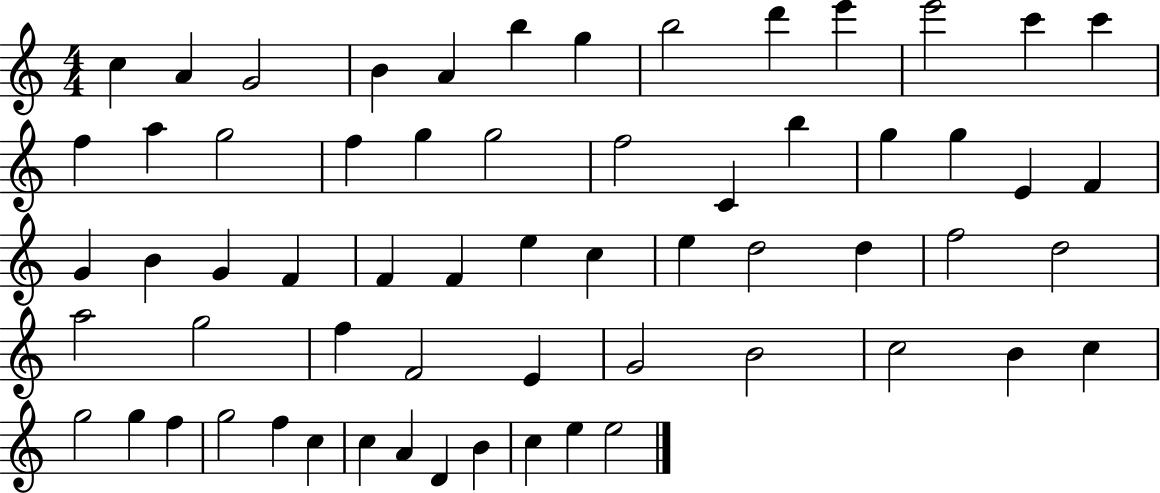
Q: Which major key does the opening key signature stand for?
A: C major